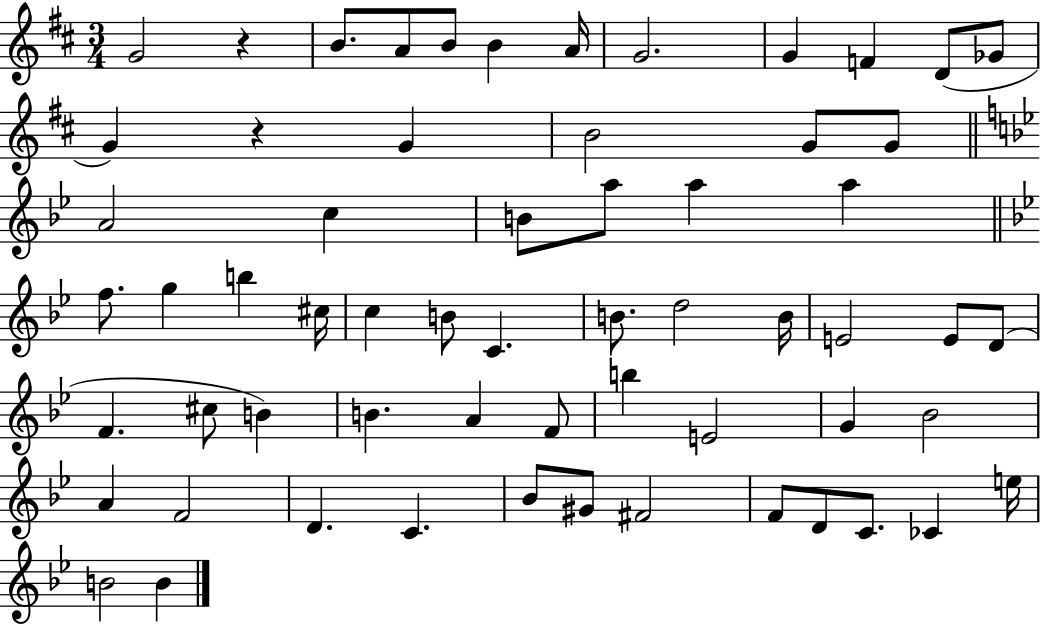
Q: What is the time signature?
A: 3/4